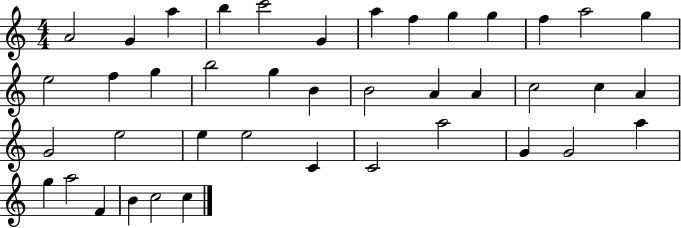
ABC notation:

X:1
T:
M:4/4
L:1/8
K:C
A4 G2 a2 | b2 c'4 G2 | a2 f2 g2 g2 | f2 a4 g2 |
e4 f2 g2 | b4 g2 B2 | B4 A2 A2 | c4 c2 A2 |
G4 e4 | e2 e4 C2 | C4 a4 | G2 G4 a2 |
g2 a4 F2 | B2 c4 c2 |]